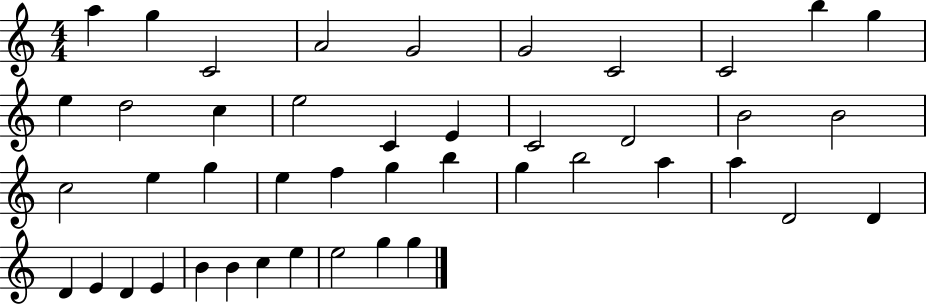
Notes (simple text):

A5/q G5/q C4/h A4/h G4/h G4/h C4/h C4/h B5/q G5/q E5/q D5/h C5/q E5/h C4/q E4/q C4/h D4/h B4/h B4/h C5/h E5/q G5/q E5/q F5/q G5/q B5/q G5/q B5/h A5/q A5/q D4/h D4/q D4/q E4/q D4/q E4/q B4/q B4/q C5/q E5/q E5/h G5/q G5/q